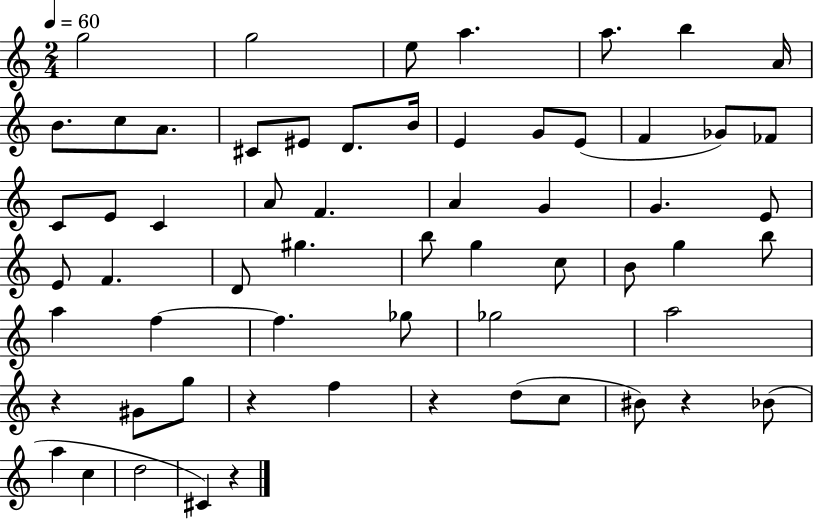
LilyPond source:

{
  \clef treble
  \numericTimeSignature
  \time 2/4
  \key c \major
  \tempo 4 = 60
  g''2 | g''2 | e''8 a''4. | a''8. b''4 a'16 | \break b'8. c''8 a'8. | cis'8 eis'8 d'8. b'16 | e'4 g'8 e'8( | f'4 ges'8) fes'8 | \break c'8 e'8 c'4 | a'8 f'4. | a'4 g'4 | g'4. e'8 | \break e'8 f'4. | d'8 gis''4. | b''8 g''4 c''8 | b'8 g''4 b''8 | \break a''4 f''4~ | f''4. ges''8 | ges''2 | a''2 | \break r4 gis'8 g''8 | r4 f''4 | r4 d''8( c''8 | bis'8) r4 bes'8( | \break a''4 c''4 | d''2 | cis'4) r4 | \bar "|."
}